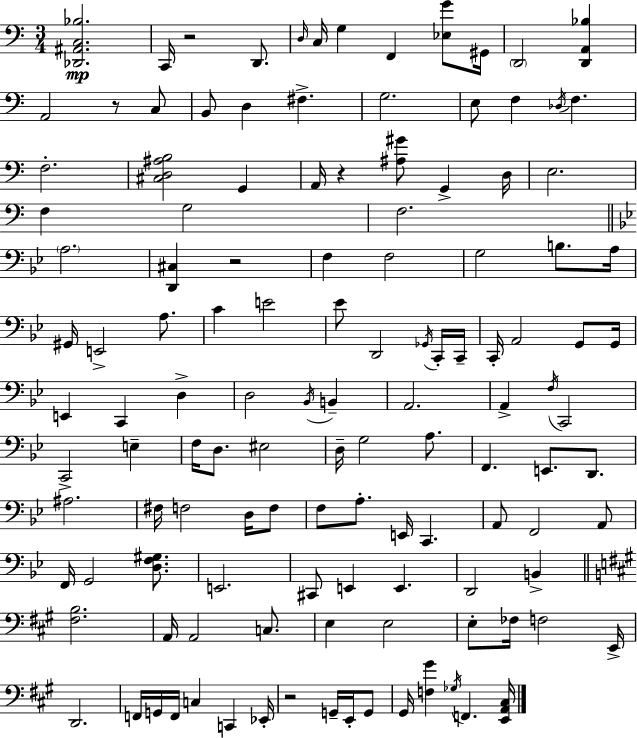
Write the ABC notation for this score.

X:1
T:
M:3/4
L:1/8
K:C clef=bass
!mp![_D,,^A,,C,_B,]6 | C,,/2 z4 D,,3/2 | {D,/2} C,/2 G,2 F,,2 [_E,G] ^G,,/2 | D,,4 [D,,A,,_B,]2 |
A,,4 z C, | B,, D,2 !accent!^F,3 | G,6 | E, F,2 {/_D,/2} F,3 |
.F,6 | [^C,D,^A,B,]4 G,,2 | A,,/2 z2 [^A,^G] !accent!=G,,2 D,/2 | E,6 |
F,2 G,4 | F,6 ||
K:Bb clef=bass
A,6 | [D,,^C,]2 z4 | F,2 F,4 | G,4 =B,3/2 A,/2 |
^G,,/2 !accent!=E,,4 A,3/2 | C2 =E4 | E D,,4 {/_G,,/2} .C,,/2 !tenuto!C,,/2 | .C,,/2 A,,4 G,, G,,/2 |
=E,,2 C,,2 !accent!D,2 | D,4 {/B,,/2} !tenuto!=B,,2 | A,,6 | !accent!A,,2 {/F,/2} C,,4 |
!accent!C,,4 !tenuto!=E,2 | F,/2 D,3/2 ^E,4 | !tenuto!D,/2 G,4 A,3/2 | F,,3 =E,,3/2 D,,3/2 |
^A,6 | ^F,/2 =F,4 D,/2 =F, | F, .A,3/2 =E,,/2 C,,3 | A,, F,,4 A,, |
F,,/2 G,,4 [D,F,^G,]3/2 | =E,,6 | ^C,, =E,,2 =E,,3 | D,,4 !accent!=B,,2 ||
K:A clef=bass
[F,B,]6 | A,,/2 A,,4 =C,3/2 | E,2 E,4 | .E, _F,/2 =F,4 !accent!E,,/2 |
D,,6 | =F,,/2 =G,,/2 =F,,/2 =C,2 =C,,2 ._E,,/2 | z4 !tenuto!=G,,/2 .E,,/2 =G,, | G,,/2 [=F,G]2 {/_G,/2} =F,,3 [E,,A,,C,]/2 |]